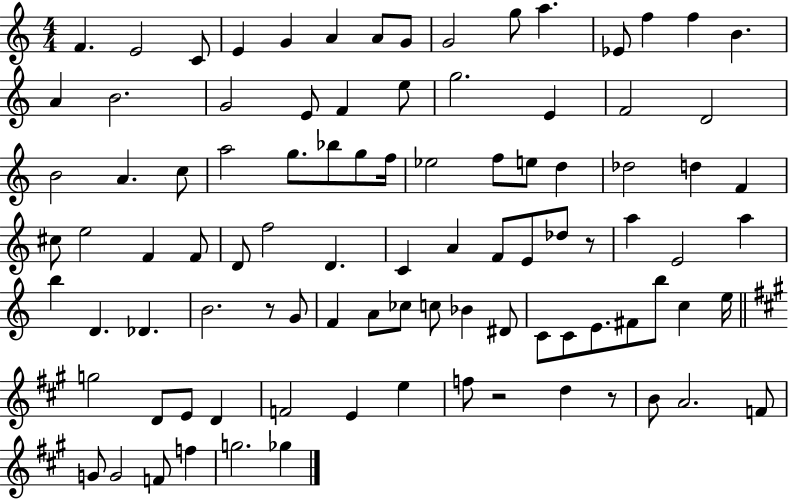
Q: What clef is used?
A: treble